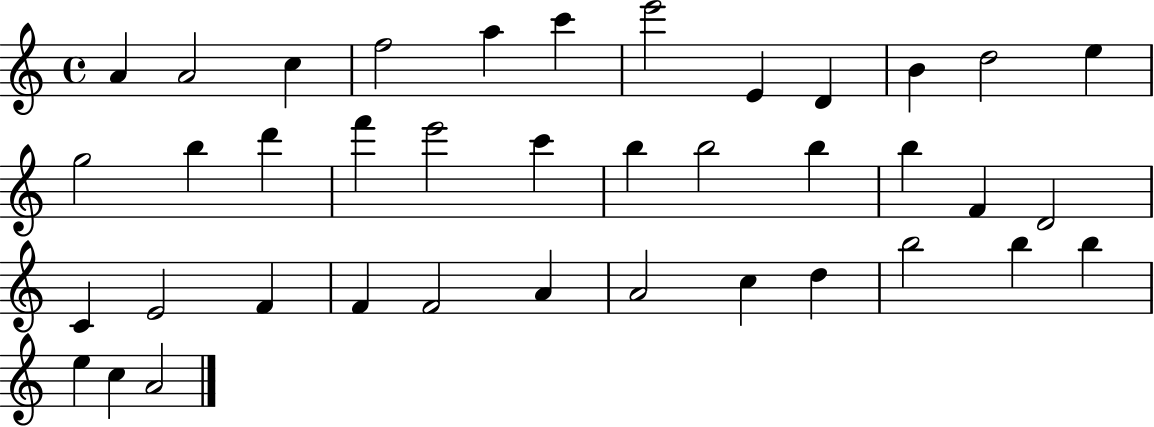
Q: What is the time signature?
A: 4/4